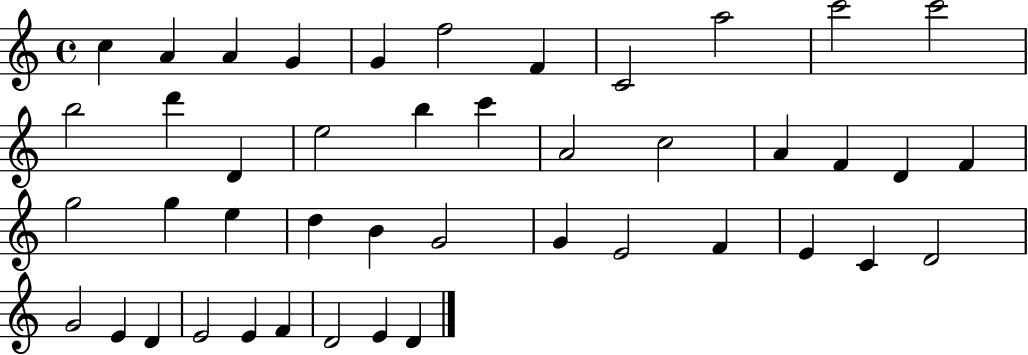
X:1
T:
M:C
L:1/8
K:C
c2 A2 A2 G2 | G2 f4 F2 | C4 a4 | c'4 c'4 |
b4 d'2 D2 | e4 b2 c'2 | A4 c4 | A2 F2 D2 F2 |
g4 g2 e2 | d2 B2 G4 | G2 E4 F2 | E2 C2 D4 |
G4 E2 D2 | E4 E2 F2 | D4 E2 D2 |]